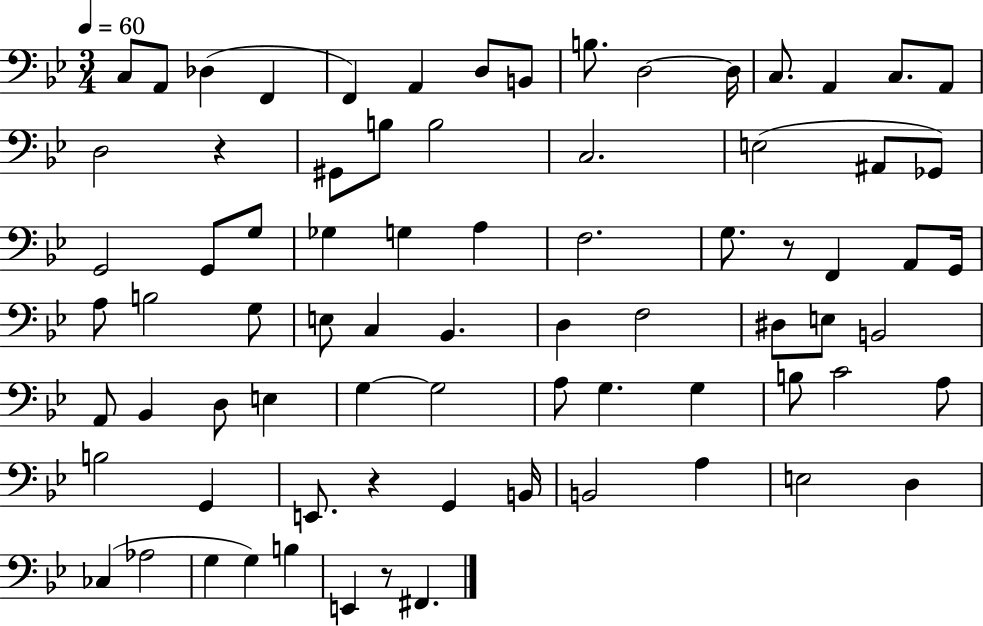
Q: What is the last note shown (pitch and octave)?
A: F#2